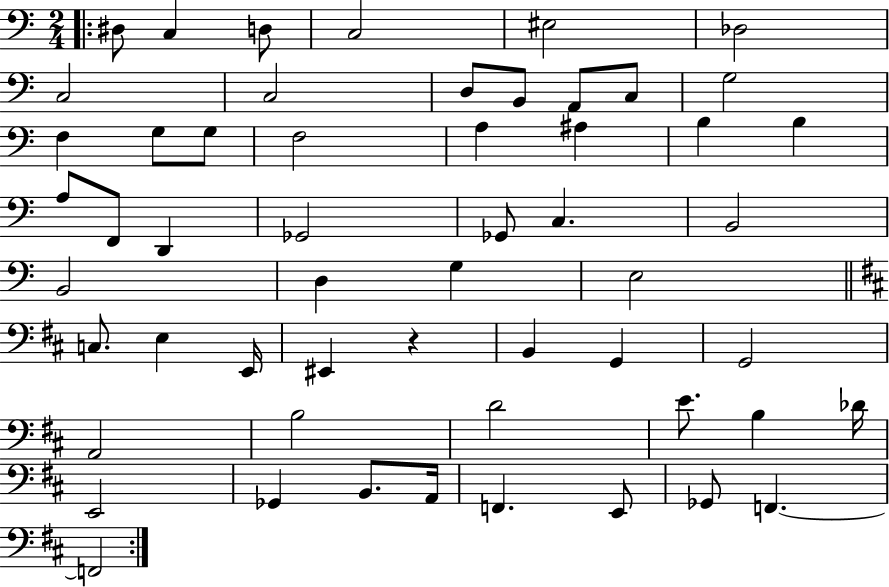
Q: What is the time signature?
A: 2/4